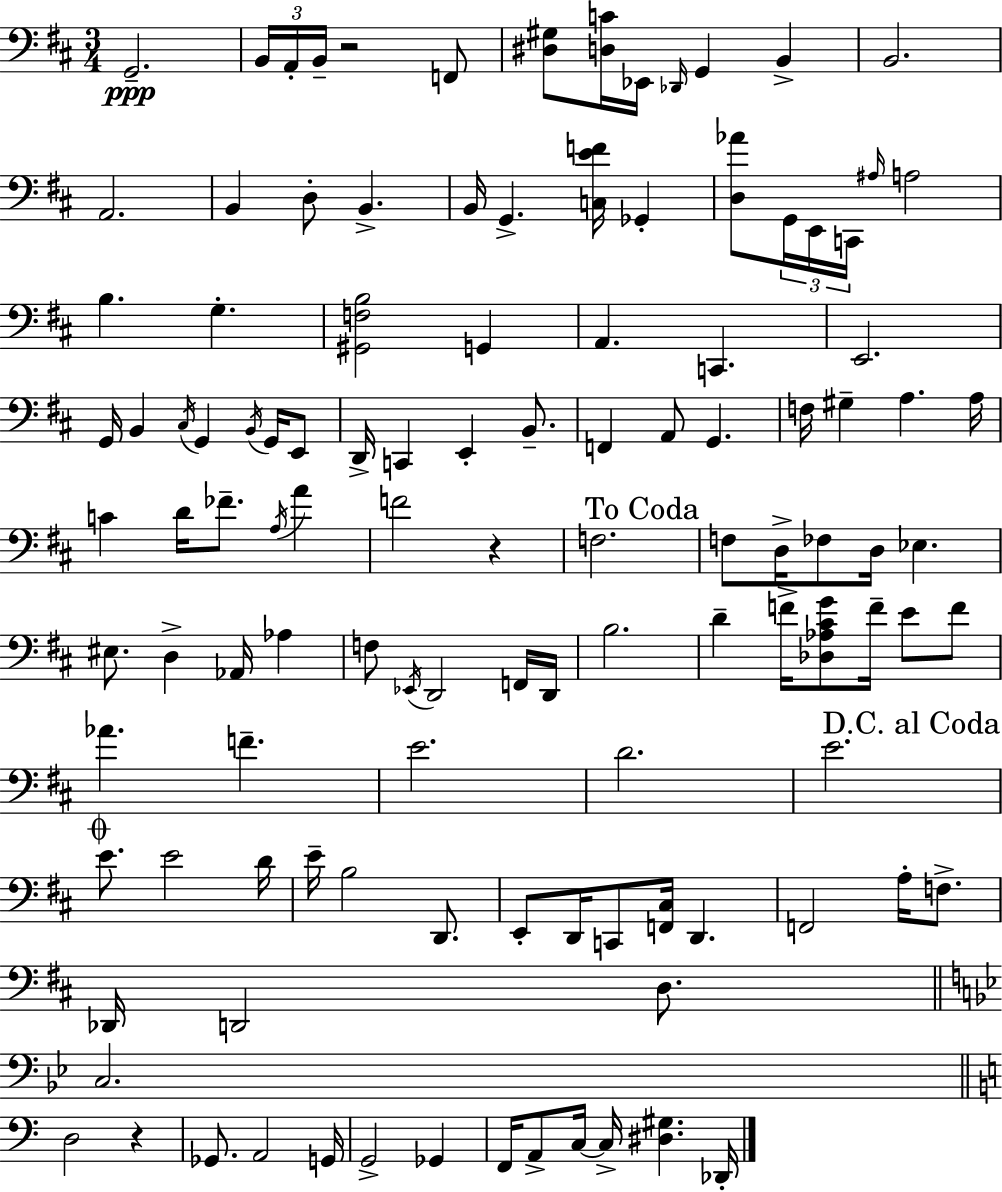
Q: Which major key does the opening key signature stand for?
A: D major